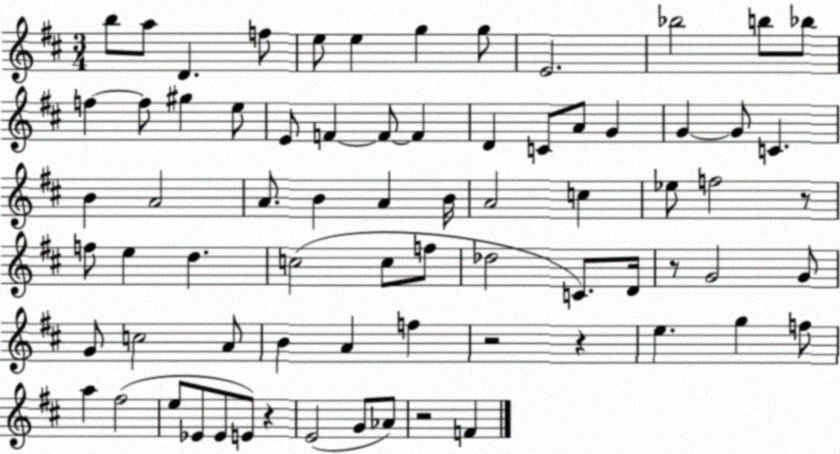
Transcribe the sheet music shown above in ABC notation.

X:1
T:
M:3/4
L:1/8
K:D
b a D3 =f | e e2 g2 g | E6 | _b4 =b _b |
=f2- =f ^g2 e | E =F2- =F- =F2 | D2 =C A G2 | G2- G =C3 |
B2 A4 | A3/2 B2 A2 B/2 | A4 =c2 | _e =f4 z |
=f e2 d3 | (=c4 =c =f | _d4 =C3/2) =D/2 | z G4 G |
G =c4 A | B2 A2 =f2 | z4 z2 | e3 g2 =f |
a2 (f4 | e _E _E =E) z2 | (E4 G _A) | z4 =F2 |]